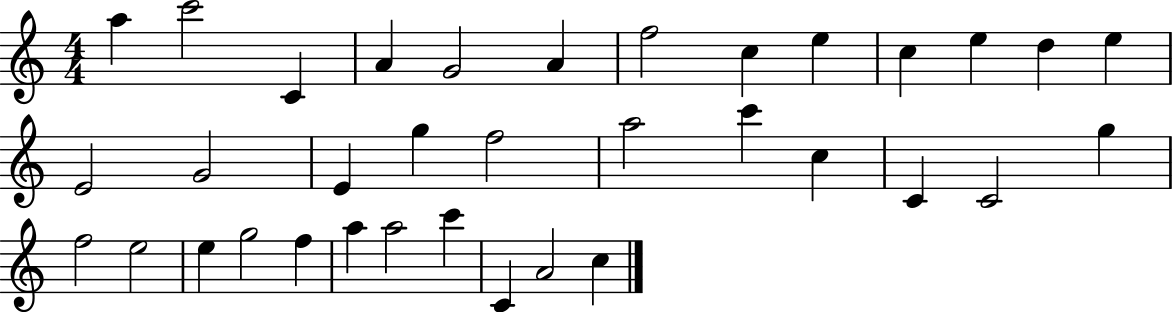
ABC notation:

X:1
T:
M:4/4
L:1/8
K:C
a2 c'4 C2 | A2 G4 A2 | f4 c2 e2 | c2 e2 d2 e2 |
E4 G4 | E2 g2 f4 | a4 c'2 c2 | C2 C4 g2 |
f4 e4 | e2 g4 f2 | a2 a4 c'2 | C2 A4 c2 |]